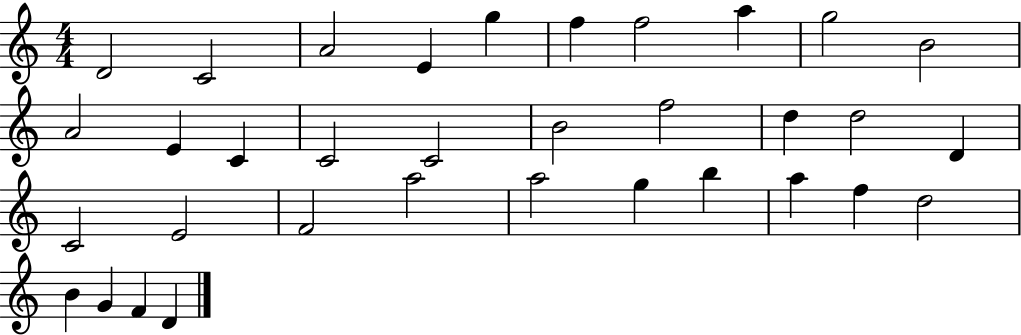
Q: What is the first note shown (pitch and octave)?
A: D4